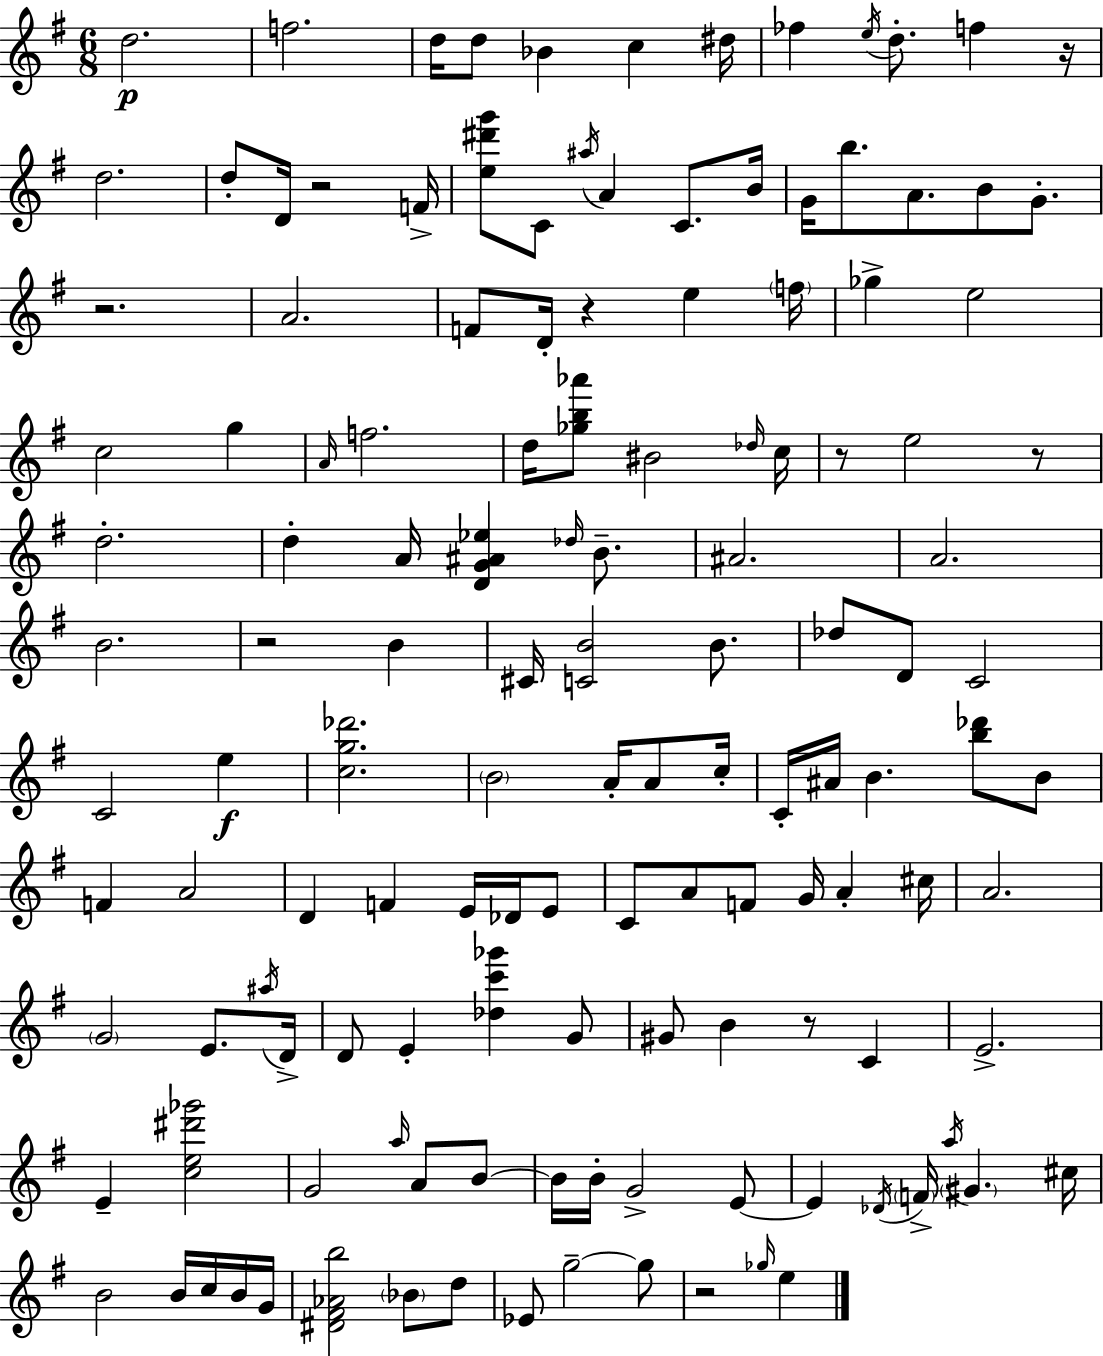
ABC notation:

X:1
T:
M:6/8
L:1/8
K:Em
!p!d6 | =f6 | d/2 d _B2 c2 ^d/2 | _f2 {/e/2} .d3/2 =f2 z/2 |
d6 | .d D/2 z4 !accent!=F/2 | [e^d'g'] C {/^a/2} =A2 C3/2 B/2 | G/2 b3/2 A3/2 B .G3/2 |
z6 | A6 | =F .D/2 z2 e2 =f/2 | !accent!_g2 e4 |
c4 g2 | {A/2} =f6 | d/2 [_gb_a'] ^B4 {_d/2} c/2 | z e4 z |
.d6 | .d2 A/2 [DG^A_e]2 {_d/2} !tenuto!B3/2 | ^A6 | A6 |
B6 | z4 B2 | ^C/2 [=CB]4 B3/2 | _d =D C4 |
C4 !f!e2 | [cg_d']6 | B4 .A/2 A .c/2 | .C/2 ^A/2 B3 [b_d'] B |
=F2 A4 | D2 =F2 E/2 _D/2 E | C A =F G/2 .A2 ^c/2 | A6 |
G4 E3/2 {/^a/2} !accent!D/2 | D .E2 [_dc'_g']2 =G | ^G B2 z C2 | !accent!E6 |
!tenuto!E2 [ce^d'_g']4 | G4 {a/2} A B- | B/2 .B/2 !accent!G4 E- | E2 {/_D/2} !accent!=F/2 {/a/2} ^G3 ^c/2 |
B4 B/2 c/2 B/2 G/2 | [^DF_Ab]4 _B =d | _E !tenuto!g4- g | z4 {_g/2} e2 |]